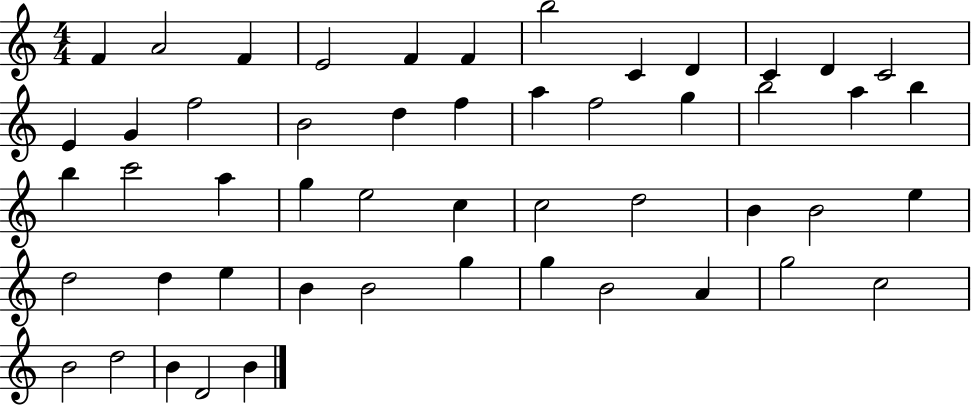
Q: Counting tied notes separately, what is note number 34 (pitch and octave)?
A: B4